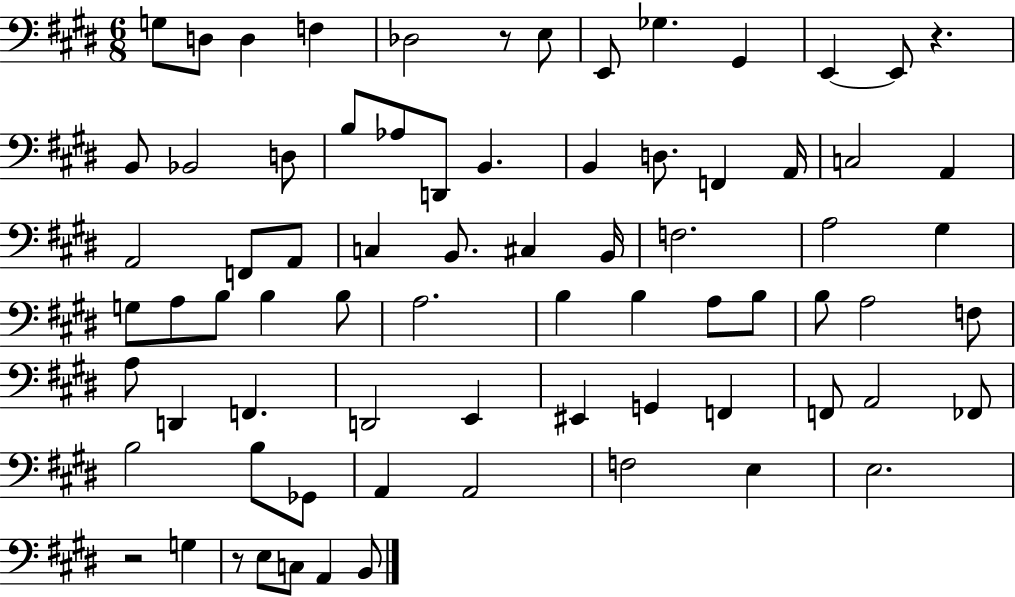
X:1
T:
M:6/8
L:1/8
K:E clef=bass
=G, =D, =D,2 =F,2 | _D,4 z E, | E,, _G,3 ^G,,2 | E,,2- E,, z3 |
B,, _B,,4 =D, | B, _A, =D,, B,,3 | B,,2 =D,3/2 =F,,2 A,,/2 | =C,4 A,,2 |
A,,4 =F,, A,, | =C,2 B,,3/2 ^C,2 B,,/2 | =F,6 | A,4 G,2 |
=G, A, B, B,2 B, | A,6 | B,2 B,2 A, B, | B, A,4 =F, |
A, =D,,2 =F,,3 | =D,,4 E,,2 | ^E,,2 =G,,2 =F,,2 | =F,, A,,4 _F,, |
B,4 B, _G,, | A,,2 A,,4 | =F,4 E,2 | E,6 |
z4 =G,2 | z E, =C, A,,2 B,, |]